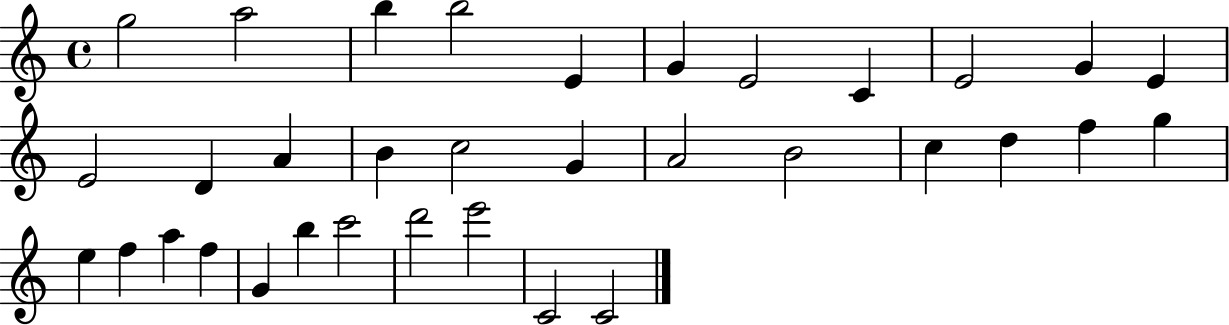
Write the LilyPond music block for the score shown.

{
  \clef treble
  \time 4/4
  \defaultTimeSignature
  \key c \major
  g''2 a''2 | b''4 b''2 e'4 | g'4 e'2 c'4 | e'2 g'4 e'4 | \break e'2 d'4 a'4 | b'4 c''2 g'4 | a'2 b'2 | c''4 d''4 f''4 g''4 | \break e''4 f''4 a''4 f''4 | g'4 b''4 c'''2 | d'''2 e'''2 | c'2 c'2 | \break \bar "|."
}